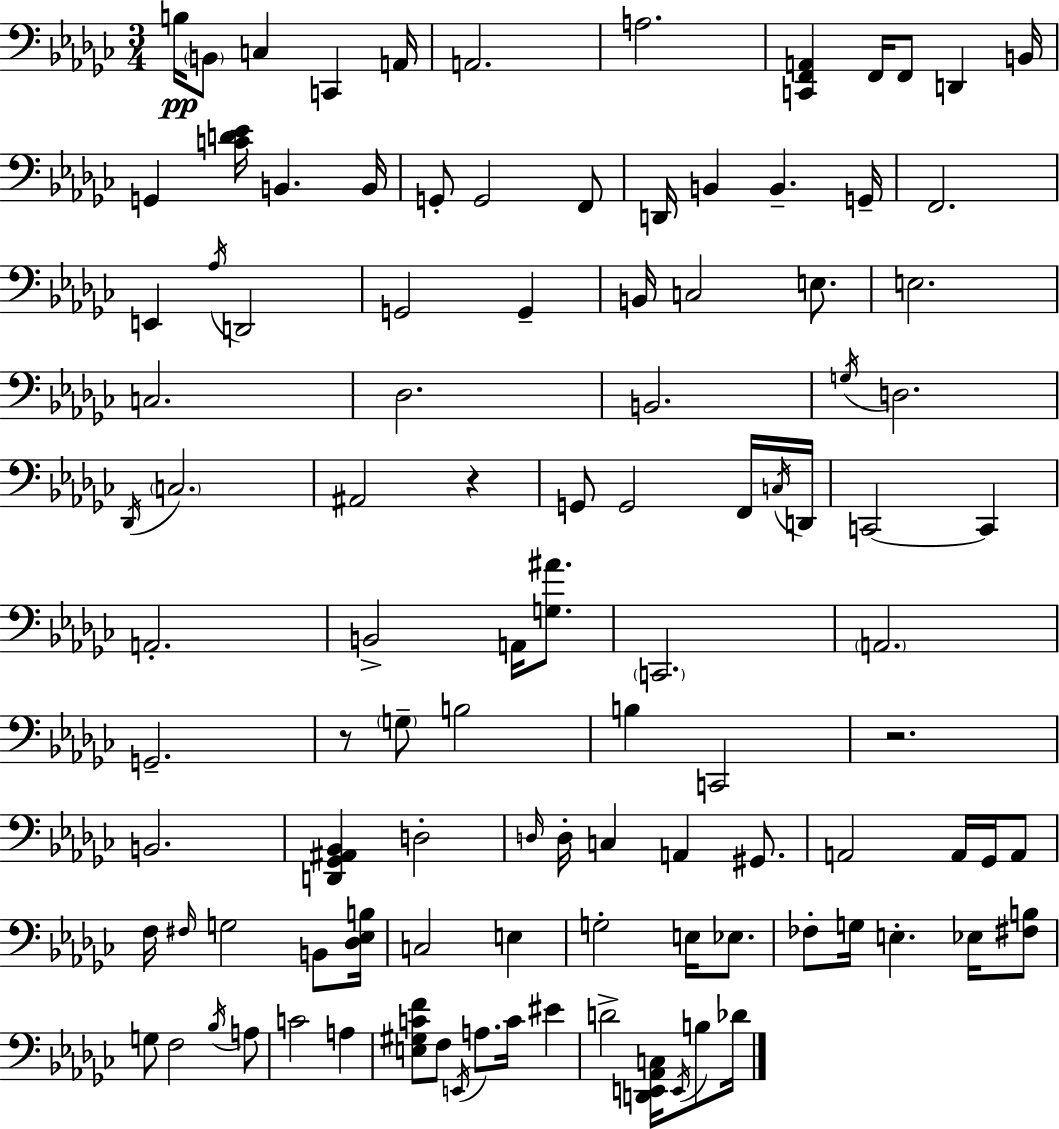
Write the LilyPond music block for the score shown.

{
  \clef bass
  \numericTimeSignature
  \time 3/4
  \key ees \minor
  b16\pp \parenthesize b,8 c4 c,4 a,16 | a,2. | a2. | <c, f, a,>4 f,16 f,8 d,4 b,16 | \break g,4 <c' d' ees'>16 b,4. b,16 | g,8-. g,2 f,8 | d,16 b,4 b,4.-- g,16-- | f,2. | \break e,4 \acciaccatura { aes16 } d,2 | g,2 g,4-- | b,16 c2 e8. | e2. | \break c2. | des2. | b,2. | \acciaccatura { g16 } d2. | \break \acciaccatura { des,16 } \parenthesize c2. | ais,2 r4 | g,8 g,2 f,16 \acciaccatura { c16 } d,16 | c,2~ c,4 | \break a,2.-. | b,2-> a,16 <g ais'>8. | \parenthesize c,2. | \parenthesize a,2. | \break g,2.-- | r8 \parenthesize g8-- b2 | b4 c,2 | r2. | \break b,2. | <d, ges, ais, bes,>4 d2-. | \grace { d16 } d16-. c4 a,4 gis,8. | a,2 a,16 ges,16 a,8 | \break f16 \grace { fis16 } g2 b,8 <des ees b>16 | c2 e4 | g2-. e16 ees8. | fes8-. g16 e4.-. ees16 <fis b>8 | \break g8 f2 \acciaccatura { bes16 } a8 | c'2 a4 | <e gis c' f'>8 f8 \acciaccatura { e,16 } a8. c'16 eis'4 | d'2-> <d, e, aes, c>16 \acciaccatura { e,16 } b8 des'16 | \break \bar "|."
}